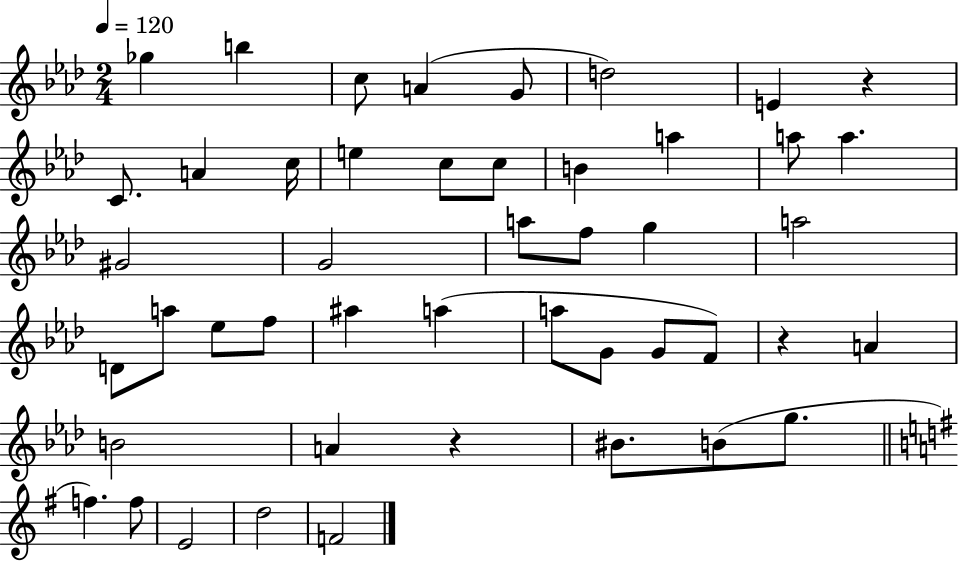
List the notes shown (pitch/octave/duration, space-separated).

Gb5/q B5/q C5/e A4/q G4/e D5/h E4/q R/q C4/e. A4/q C5/s E5/q C5/e C5/e B4/q A5/q A5/e A5/q. G#4/h G4/h A5/e F5/e G5/q A5/h D4/e A5/e Eb5/e F5/e A#5/q A5/q A5/e G4/e G4/e F4/e R/q A4/q B4/h A4/q R/q B#4/e. B4/e G5/e. F5/q. F5/e E4/h D5/h F4/h